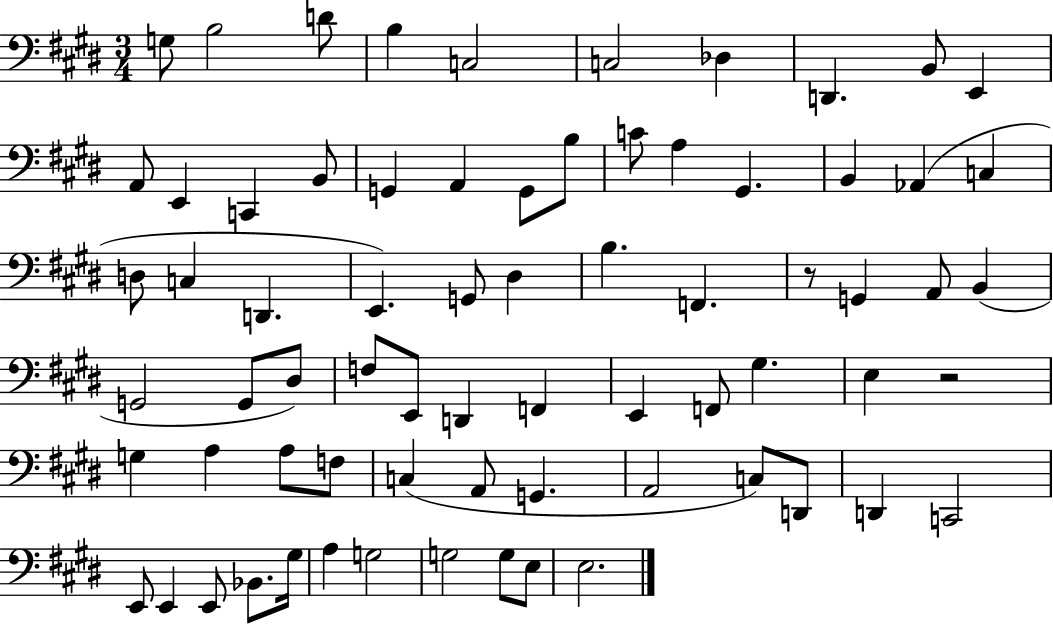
G3/e B3/h D4/e B3/q C3/h C3/h Db3/q D2/q. B2/e E2/q A2/e E2/q C2/q B2/e G2/q A2/q G2/e B3/e C4/e A3/q G#2/q. B2/q Ab2/q C3/q D3/e C3/q D2/q. E2/q. G2/e D#3/q B3/q. F2/q. R/e G2/q A2/e B2/q G2/h G2/e D#3/e F3/e E2/e D2/q F2/q E2/q F2/e G#3/q. E3/q R/h G3/q A3/q A3/e F3/e C3/q A2/e G2/q. A2/h C3/e D2/e D2/q C2/h E2/e E2/q E2/e Bb2/e. G#3/s A3/q G3/h G3/h G3/e E3/e E3/h.